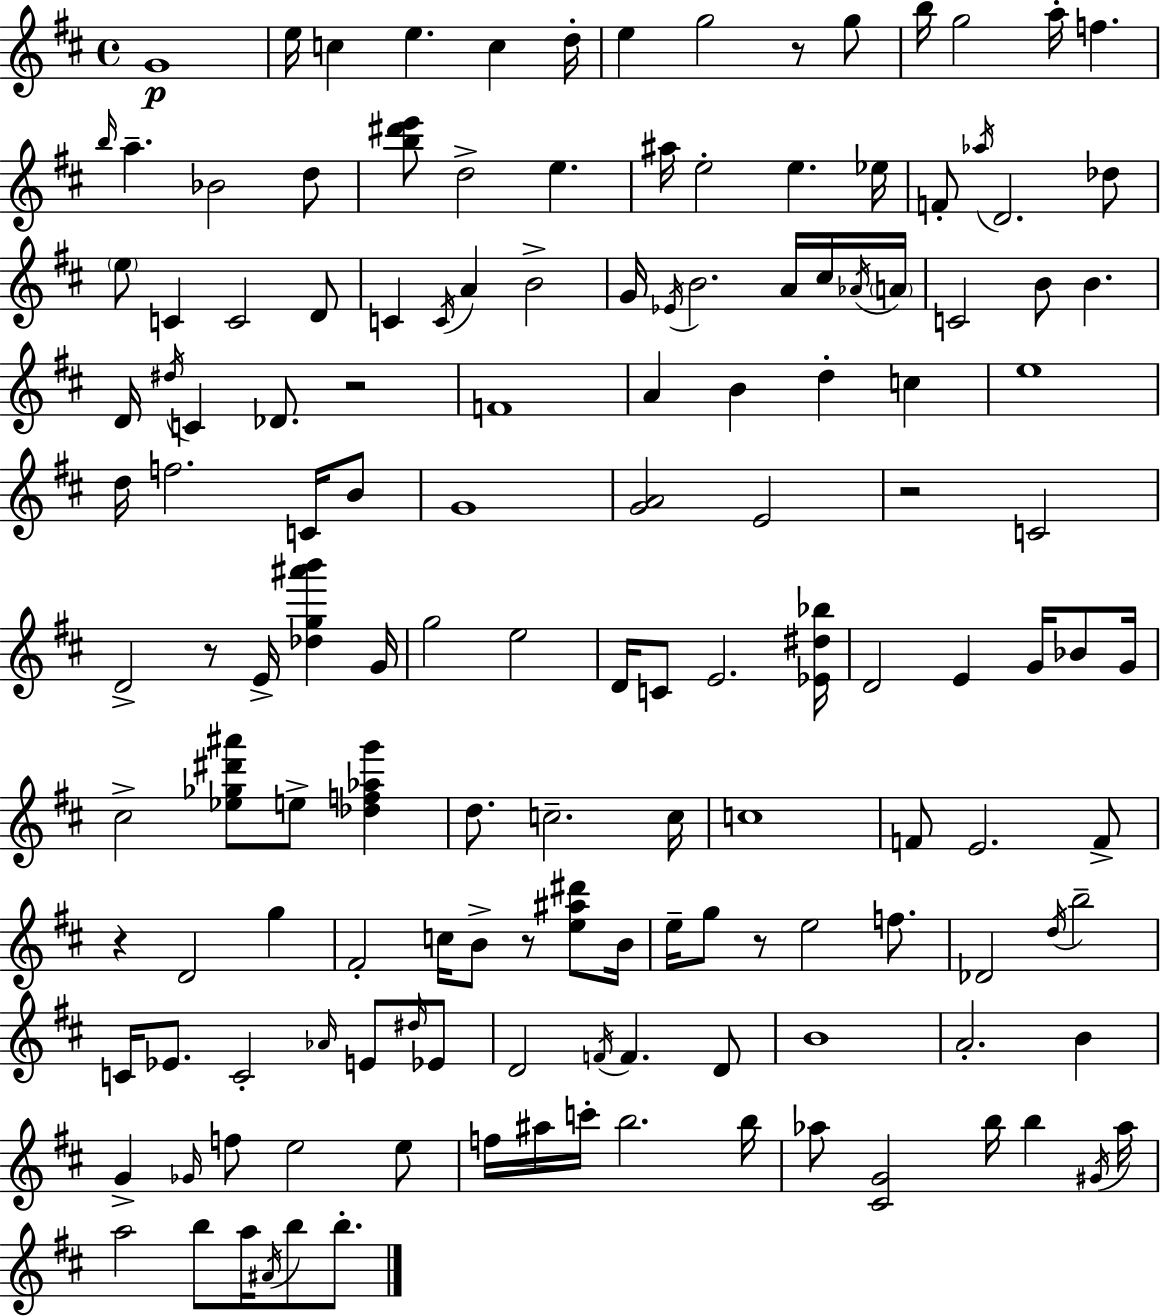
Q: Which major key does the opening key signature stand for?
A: D major